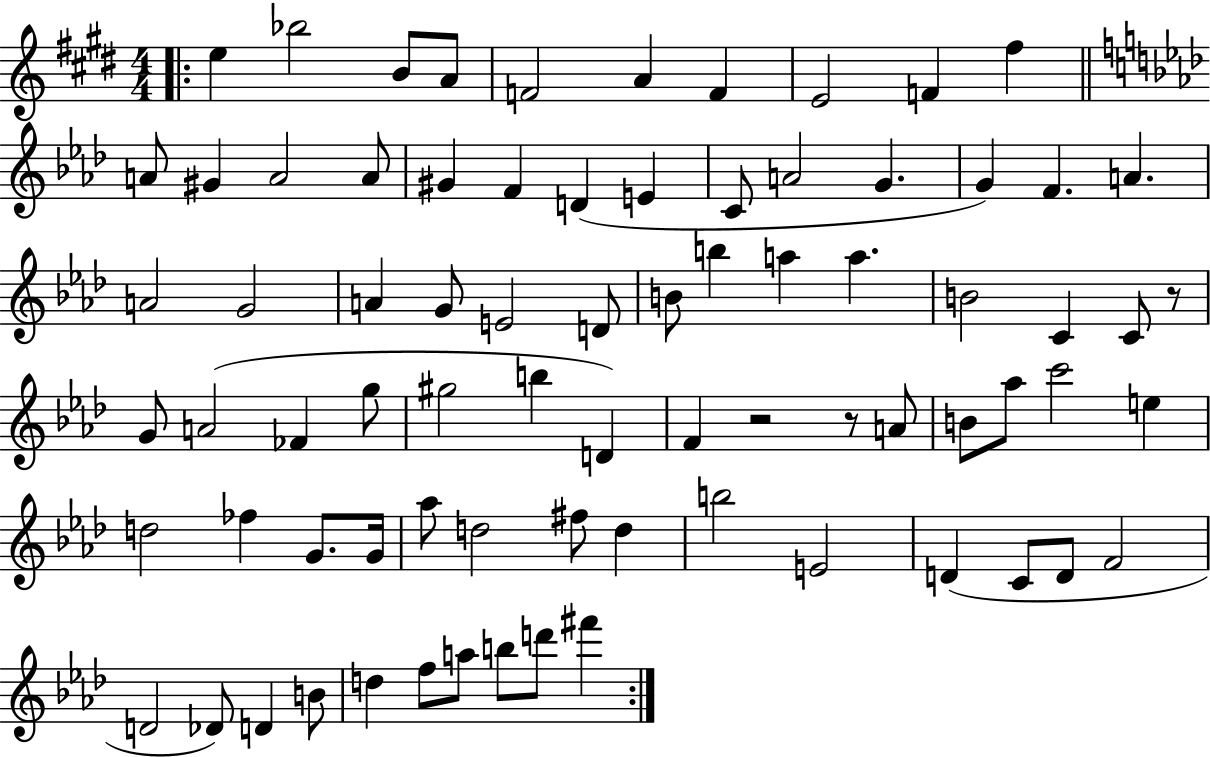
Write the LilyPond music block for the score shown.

{
  \clef treble
  \numericTimeSignature
  \time 4/4
  \key e \major
  \repeat volta 2 { \bar ".|:" e''4 bes''2 b'8 a'8 | f'2 a'4 f'4 | e'2 f'4 fis''4 | \bar "||" \break \key aes \major a'8 gis'4 a'2 a'8 | gis'4 f'4 d'4( e'4 | c'8 a'2 g'4. | g'4) f'4. a'4. | \break a'2 g'2 | a'4 g'8 e'2 d'8 | b'8 b''4 a''4 a''4. | b'2 c'4 c'8 r8 | \break g'8 a'2( fes'4 g''8 | gis''2 b''4 d'4) | f'4 r2 r8 a'8 | b'8 aes''8 c'''2 e''4 | \break d''2 fes''4 g'8. g'16 | aes''8 d''2 fis''8 d''4 | b''2 e'2 | d'4( c'8 d'8 f'2 | \break d'2 des'8) d'4 b'8 | d''4 f''8 a''8 b''8 d'''8 fis'''4 | }
}